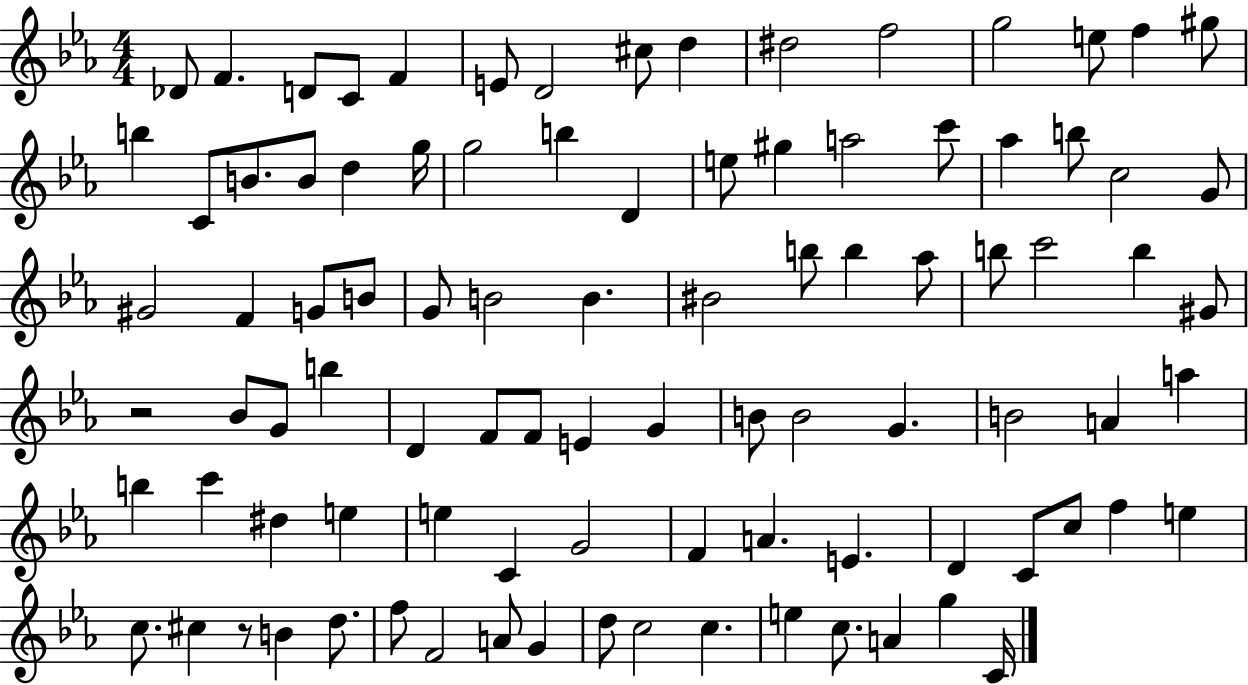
Db4/e F4/q. D4/e C4/e F4/q E4/e D4/h C#5/e D5/q D#5/h F5/h G5/h E5/e F5/q G#5/e B5/q C4/e B4/e. B4/e D5/q G5/s G5/h B5/q D4/q E5/e G#5/q A5/h C6/e Ab5/q B5/e C5/h G4/e G#4/h F4/q G4/e B4/e G4/e B4/h B4/q. B#4/h B5/e B5/q Ab5/e B5/e C6/h B5/q G#4/e R/h Bb4/e G4/e B5/q D4/q F4/e F4/e E4/q G4/q B4/e B4/h G4/q. B4/h A4/q A5/q B5/q C6/q D#5/q E5/q E5/q C4/q G4/h F4/q A4/q. E4/q. D4/q C4/e C5/e F5/q E5/q C5/e. C#5/q R/e B4/q D5/e. F5/e F4/h A4/e G4/q D5/e C5/h C5/q. E5/q C5/e. A4/q G5/q C4/s